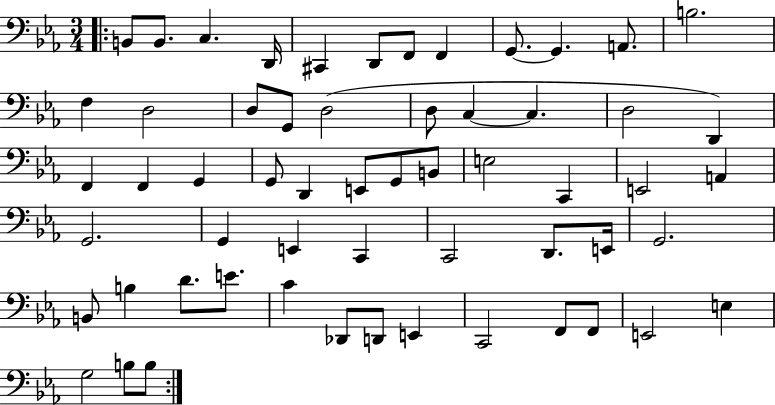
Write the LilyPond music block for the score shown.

{
  \clef bass
  \numericTimeSignature
  \time 3/4
  \key ees \major
  \repeat volta 2 { \bar ".|:" b,8 b,8. c4. d,16 | cis,4 d,8 f,8 f,4 | g,8.~ g,4. a,8. | b2. | \break f4 d2 | d8 g,8 d2( | d8 c4~ c4. | d2 d,4) | \break f,4 f,4 g,4 | g,8 d,4 e,8 g,8 b,8 | e2 c,4 | e,2 a,4 | \break g,2. | g,4 e,4 c,4 | c,2 d,8. e,16 | g,2. | \break b,8 b4 d'8. e'8. | c'4 des,8 d,8 e,4 | c,2 f,8 f,8 | e,2 e4 | \break g2 b8 b8 | }
}